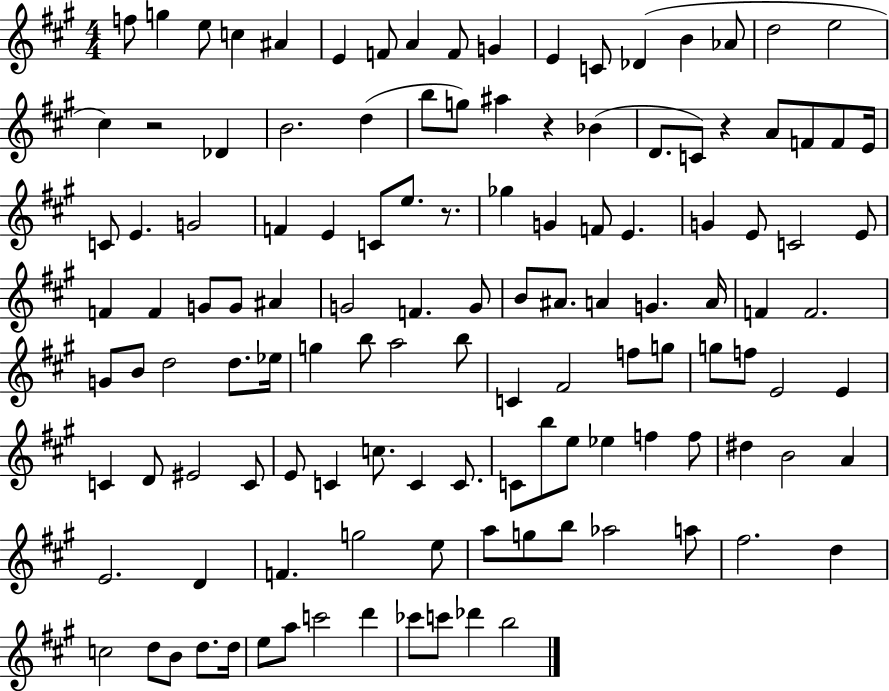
{
  \clef treble
  \numericTimeSignature
  \time 4/4
  \key a \major
  f''8 g''4 e''8 c''4 ais'4 | e'4 f'8 a'4 f'8 g'4 | e'4 c'8 des'4( b'4 aes'8 | d''2 e''2 | \break cis''4) r2 des'4 | b'2. d''4( | b''8 g''8) ais''4 r4 bes'4( | d'8. c'8) r4 a'8 f'8 f'8 e'16 | \break c'8 e'4. g'2 | f'4 e'4 c'8 e''8. r8. | ges''4 g'4 f'8 e'4. | g'4 e'8 c'2 e'8 | \break f'4 f'4 g'8 g'8 ais'4 | g'2 f'4. g'8 | b'8 ais'8. a'4 g'4. a'16 | f'4 f'2. | \break g'8 b'8 d''2 d''8. ees''16 | g''4 b''8 a''2 b''8 | c'4 fis'2 f''8 g''8 | g''8 f''8 e'2 e'4 | \break c'4 d'8 eis'2 c'8 | e'8 c'4 c''8. c'4 c'8. | c'8 b''8 e''8 ees''4 f''4 f''8 | dis''4 b'2 a'4 | \break e'2. d'4 | f'4. g''2 e''8 | a''8 g''8 b''8 aes''2 a''8 | fis''2. d''4 | \break c''2 d''8 b'8 d''8. d''16 | e''8 a''8 c'''2 d'''4 | ces'''8 c'''8 des'''4 b''2 | \bar "|."
}